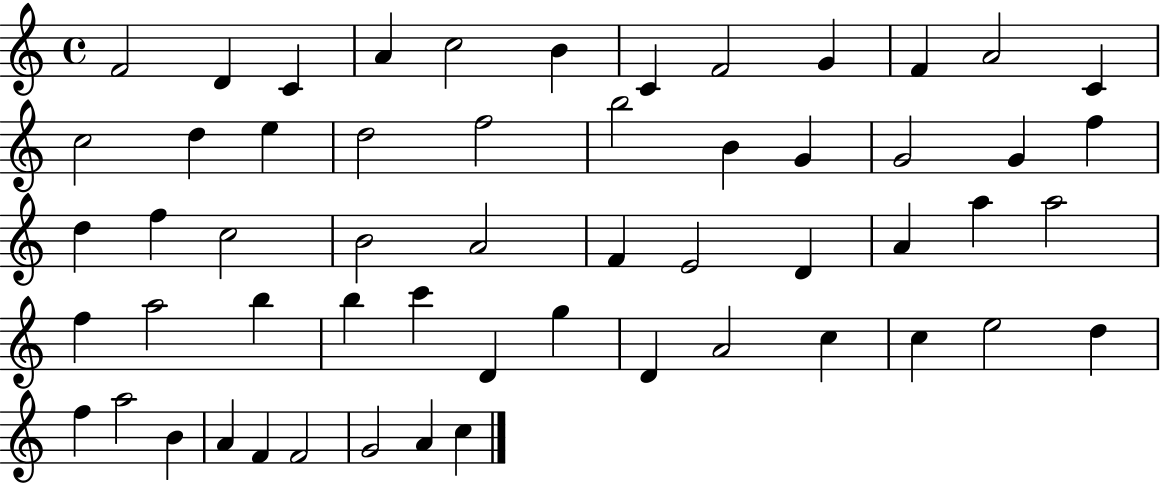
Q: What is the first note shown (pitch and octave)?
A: F4